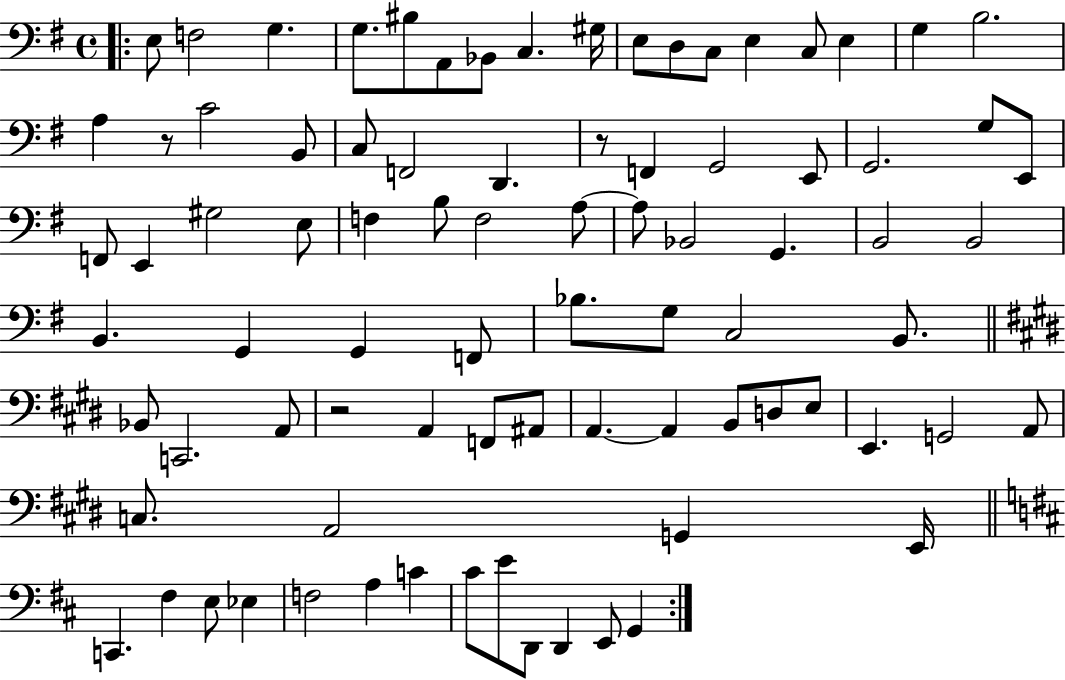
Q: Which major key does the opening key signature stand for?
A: G major